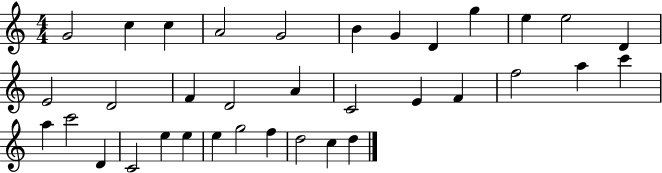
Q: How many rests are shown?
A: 0